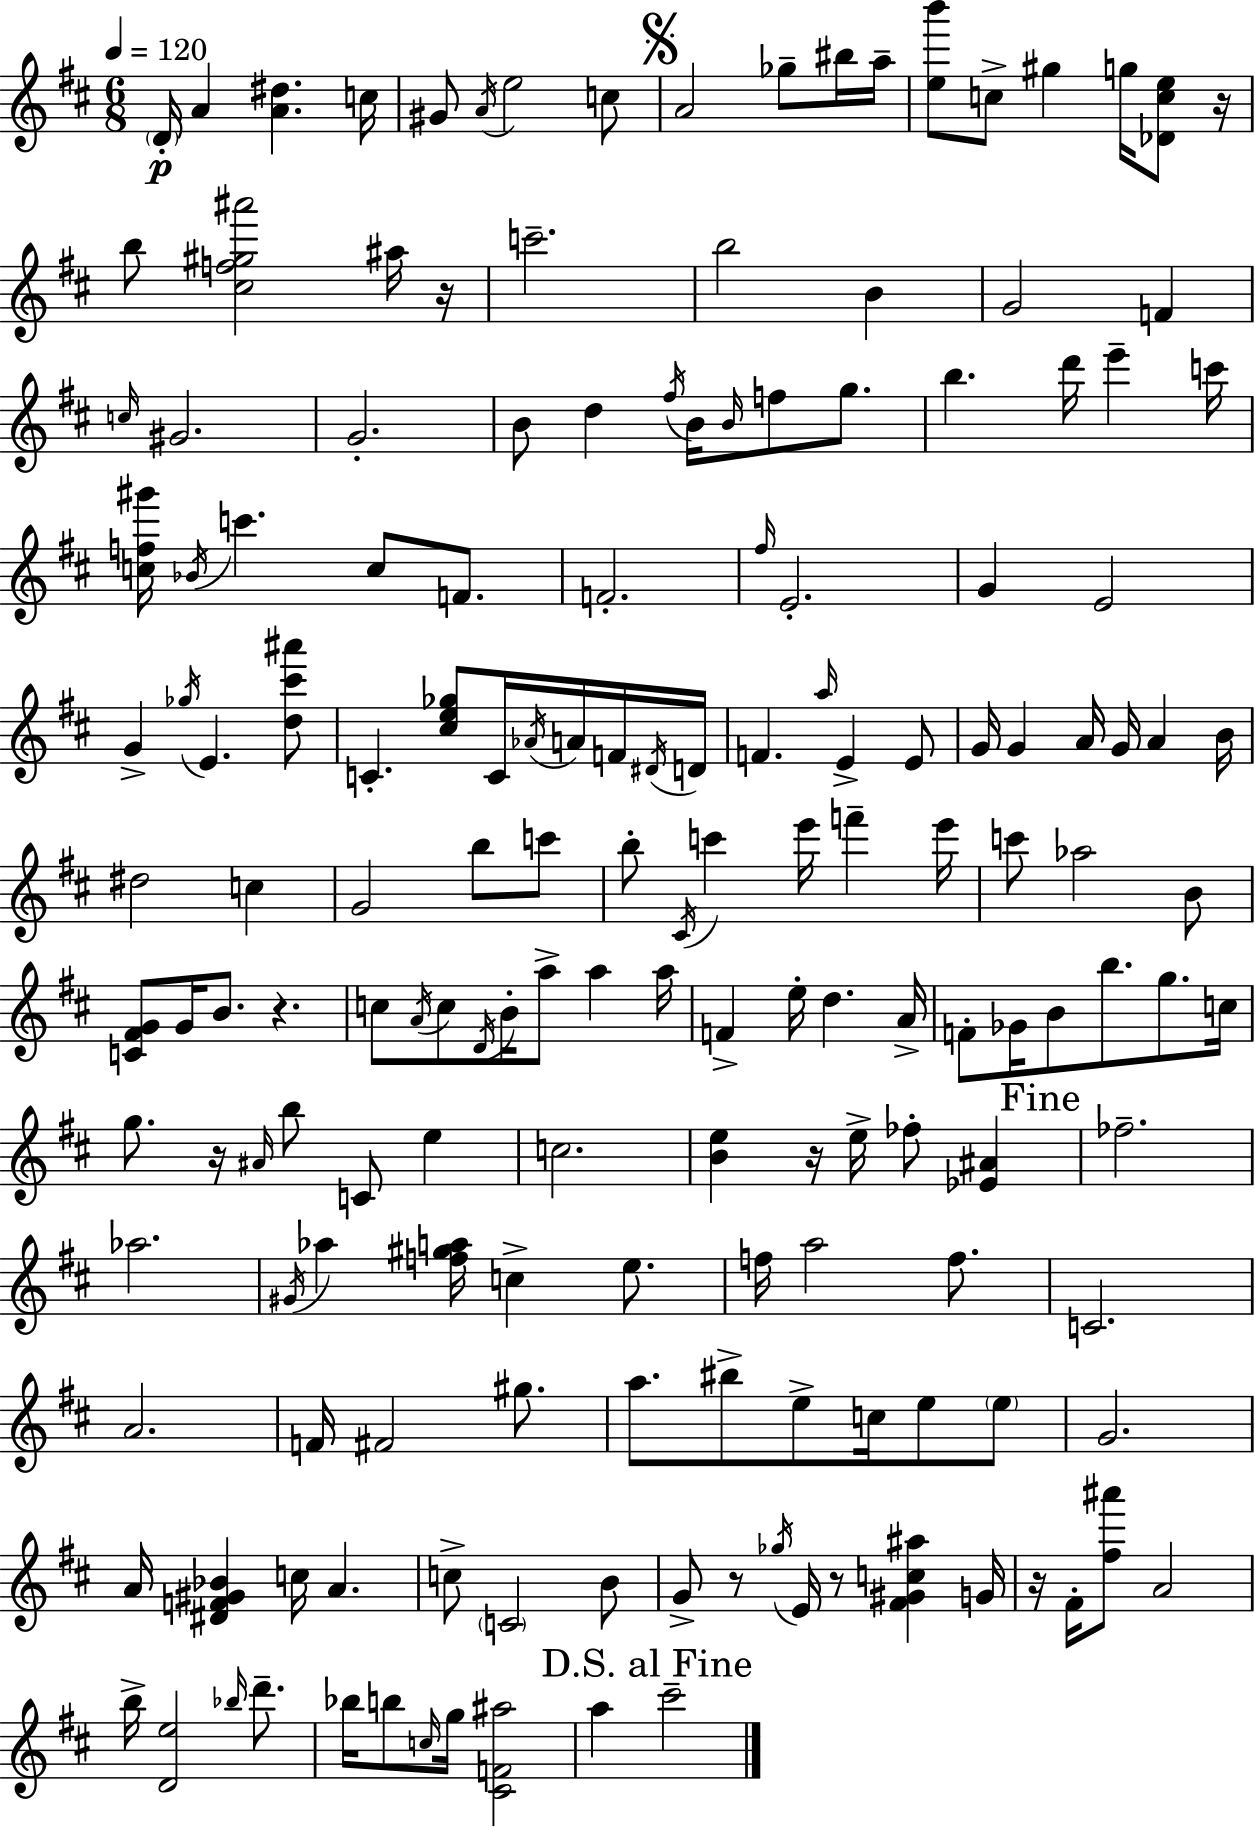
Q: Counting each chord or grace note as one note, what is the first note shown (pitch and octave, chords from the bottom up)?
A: D4